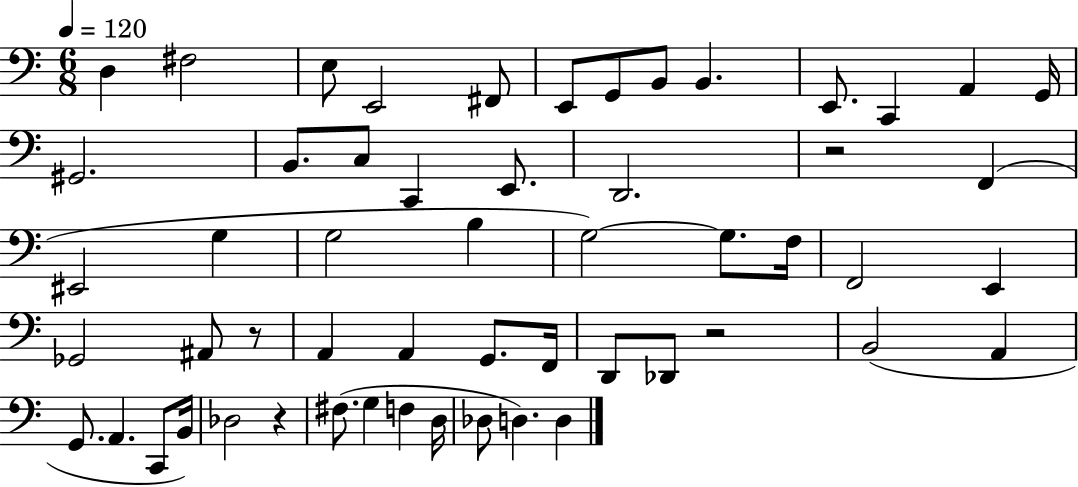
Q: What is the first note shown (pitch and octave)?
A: D3